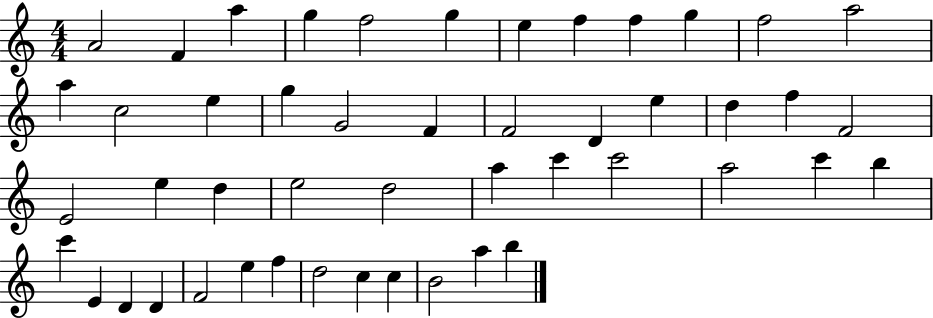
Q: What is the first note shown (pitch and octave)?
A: A4